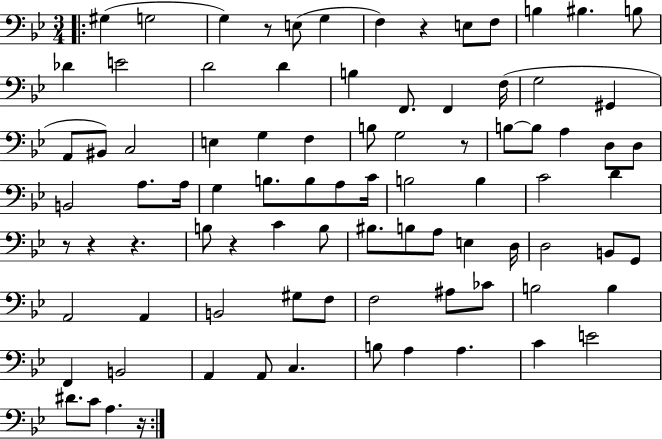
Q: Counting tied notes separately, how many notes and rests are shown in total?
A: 88